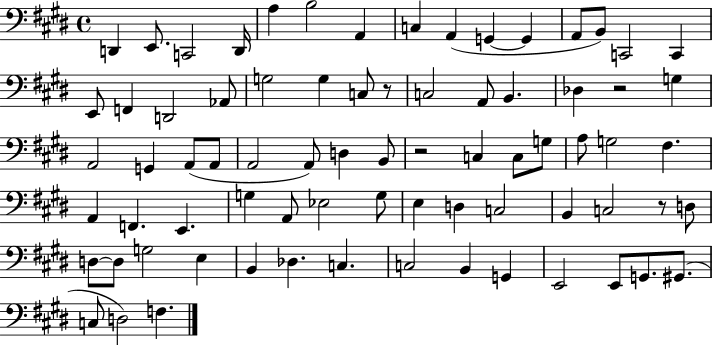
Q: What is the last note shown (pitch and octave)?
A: F3